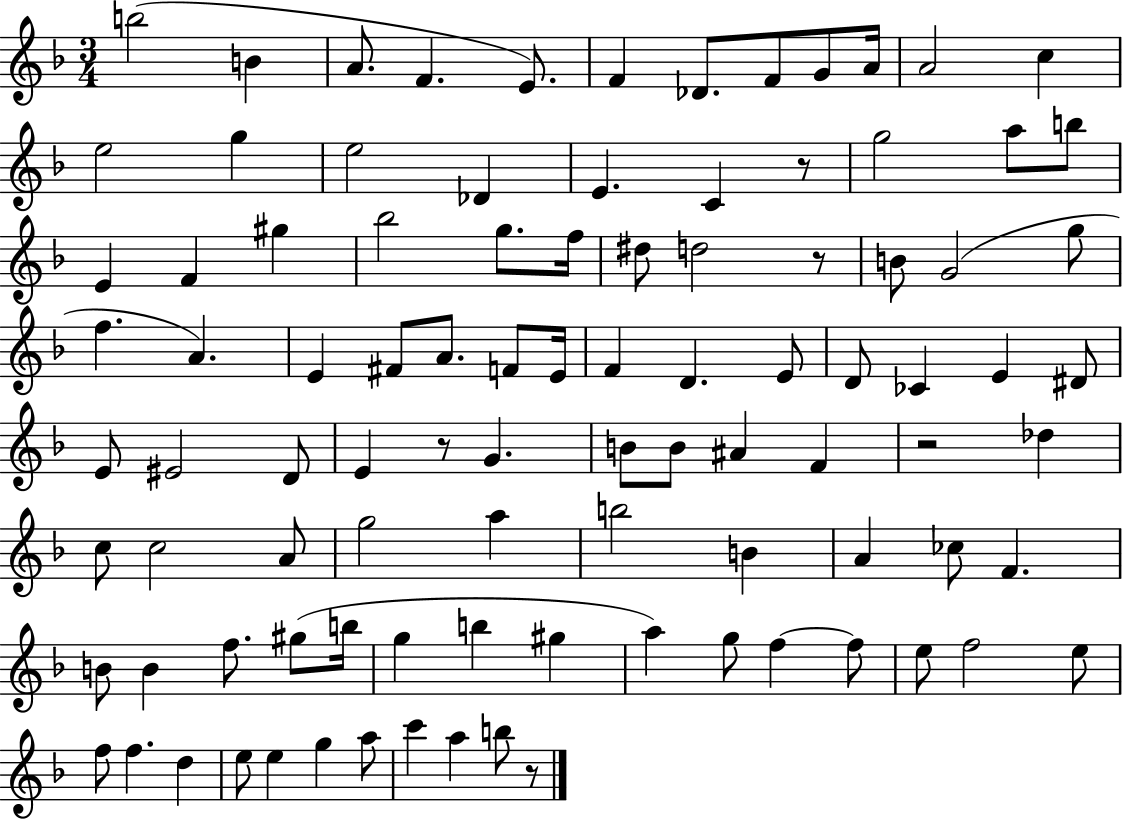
B5/h B4/q A4/e. F4/q. E4/e. F4/q Db4/e. F4/e G4/e A4/s A4/h C5/q E5/h G5/q E5/h Db4/q E4/q. C4/q R/e G5/h A5/e B5/e E4/q F4/q G#5/q Bb5/h G5/e. F5/s D#5/e D5/h R/e B4/e G4/h G5/e F5/q. A4/q. E4/q F#4/e A4/e. F4/e E4/s F4/q D4/q. E4/e D4/e Cb4/q E4/q D#4/e E4/e E#4/h D4/e E4/q R/e G4/q. B4/e B4/e A#4/q F4/q R/h Db5/q C5/e C5/h A4/e G5/h A5/q B5/h B4/q A4/q Cb5/e F4/q. B4/e B4/q F5/e. G#5/e B5/s G5/q B5/q G#5/q A5/q G5/e F5/q F5/e E5/e F5/h E5/e F5/e F5/q. D5/q E5/e E5/q G5/q A5/e C6/q A5/q B5/e R/e